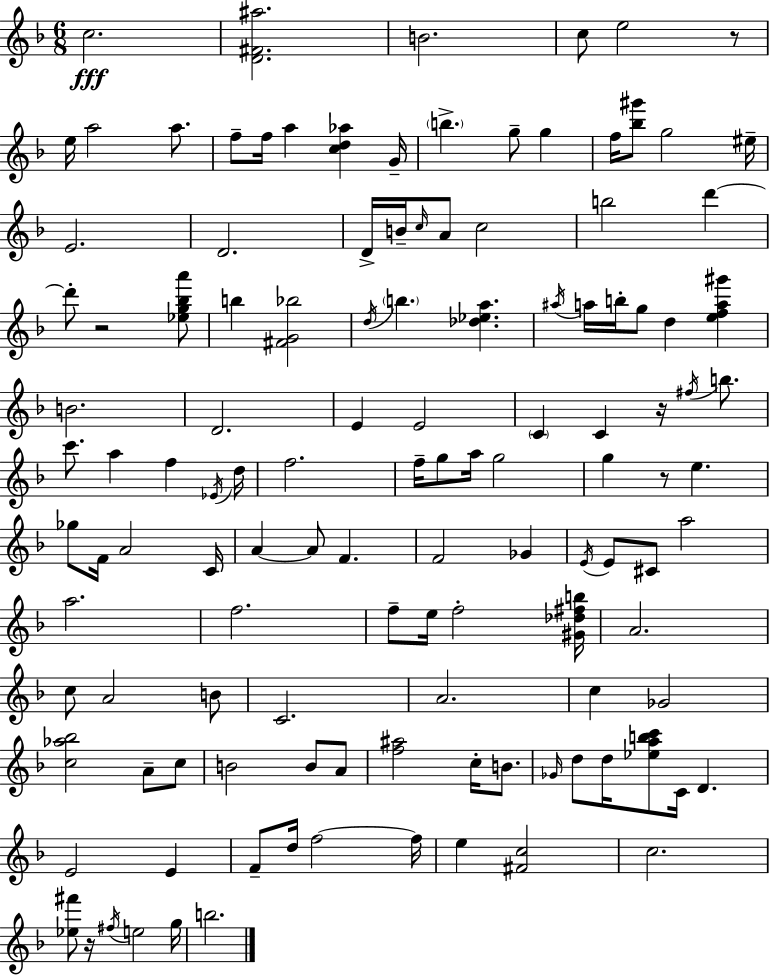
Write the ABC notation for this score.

X:1
T:
M:6/8
L:1/8
K:F
!fff!c6 | [D^F^a]6 | =B6 | c e4 z |
e/2 a4 a3/2 | !tenuto!f f/2 a2 [cd_a]2 !tenuto!G/2 | !accent!=b3 !tenuto!g g2 | f/2 [b^g'] =g4 !tenuto!^e/2 |
E6 | D6 | !accent!D/2 !tenuto!=B/2 {c/2} A c4 | =b4 d'2- |
.d' z4 [_egba'] | =b2 [^FG_b]4 | {/d/2} =b3 [_d_ea]3 | {/^a/2} =a/2 .=b/2 g d2 [ef=a^g']2 |
=B6 | D6 | E2 E4 | C2 C2 z/2 {/^f/2} =b3/2 |
c'3/2 a2 f2 {/_E/2} d/2 | f6 | !tenuto!f/2 g a/2 g4 | g2 z e3 |
_g F/2 A4 C/2 | A2- A F3 | F4 _G2 | {/E/2} E ^C a4 |
a6 | f6 | !tenuto!f e/2 .f4 [^G_d^f=b]/2 | A6 |
c A4 =B | C6 | A6 | c2 _G4 |
[c_ab]4 !tenuto!=A c | =B4 =B A | [f^a]4 .c/2 =B3/2 | {_G/2} d d/2 [_ea=bc'] C/2 D3 |
E4 E2 | !tenuto!F d/2 f4- f/2 | e2 [^Fc]4 | c6 |
[_e^f'] z/2 {/^f/2} =e4 g/2 | =b6 |]